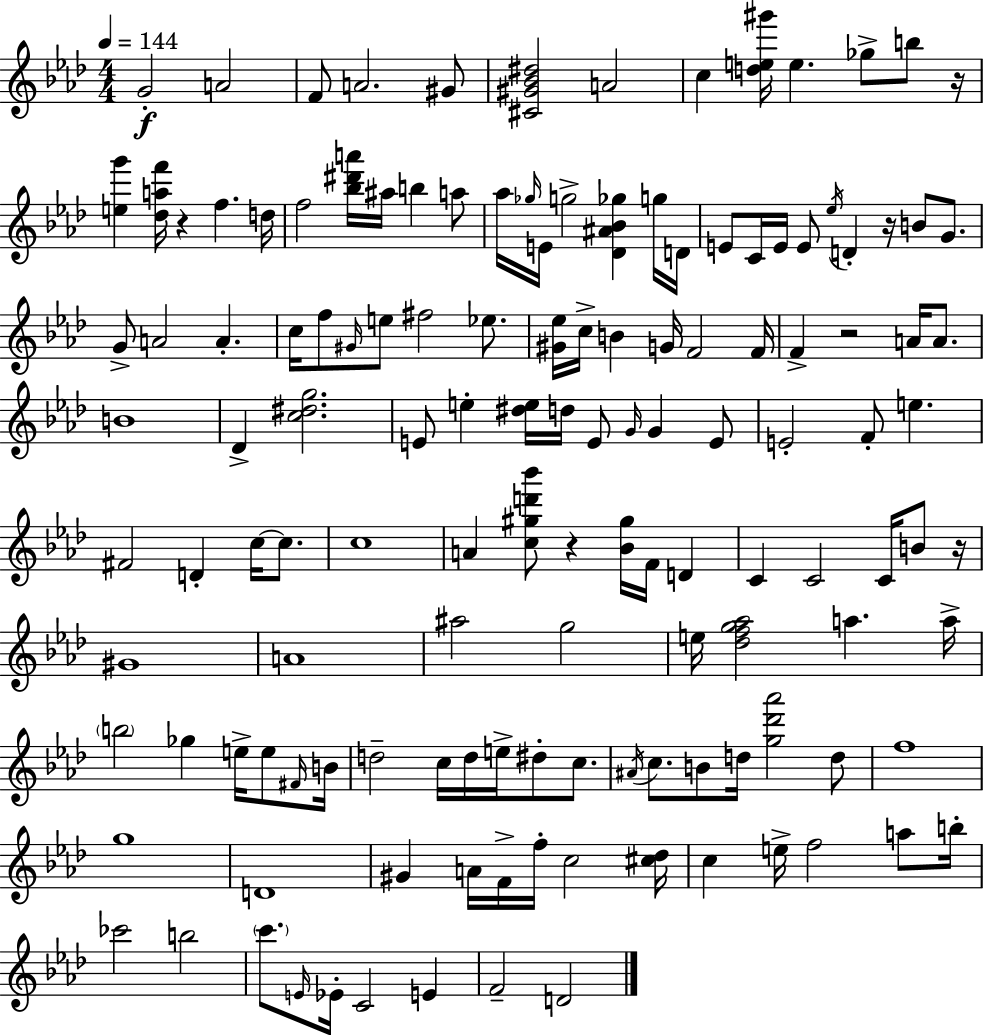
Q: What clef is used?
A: treble